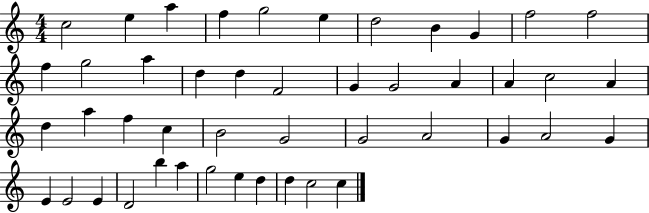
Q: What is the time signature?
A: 4/4